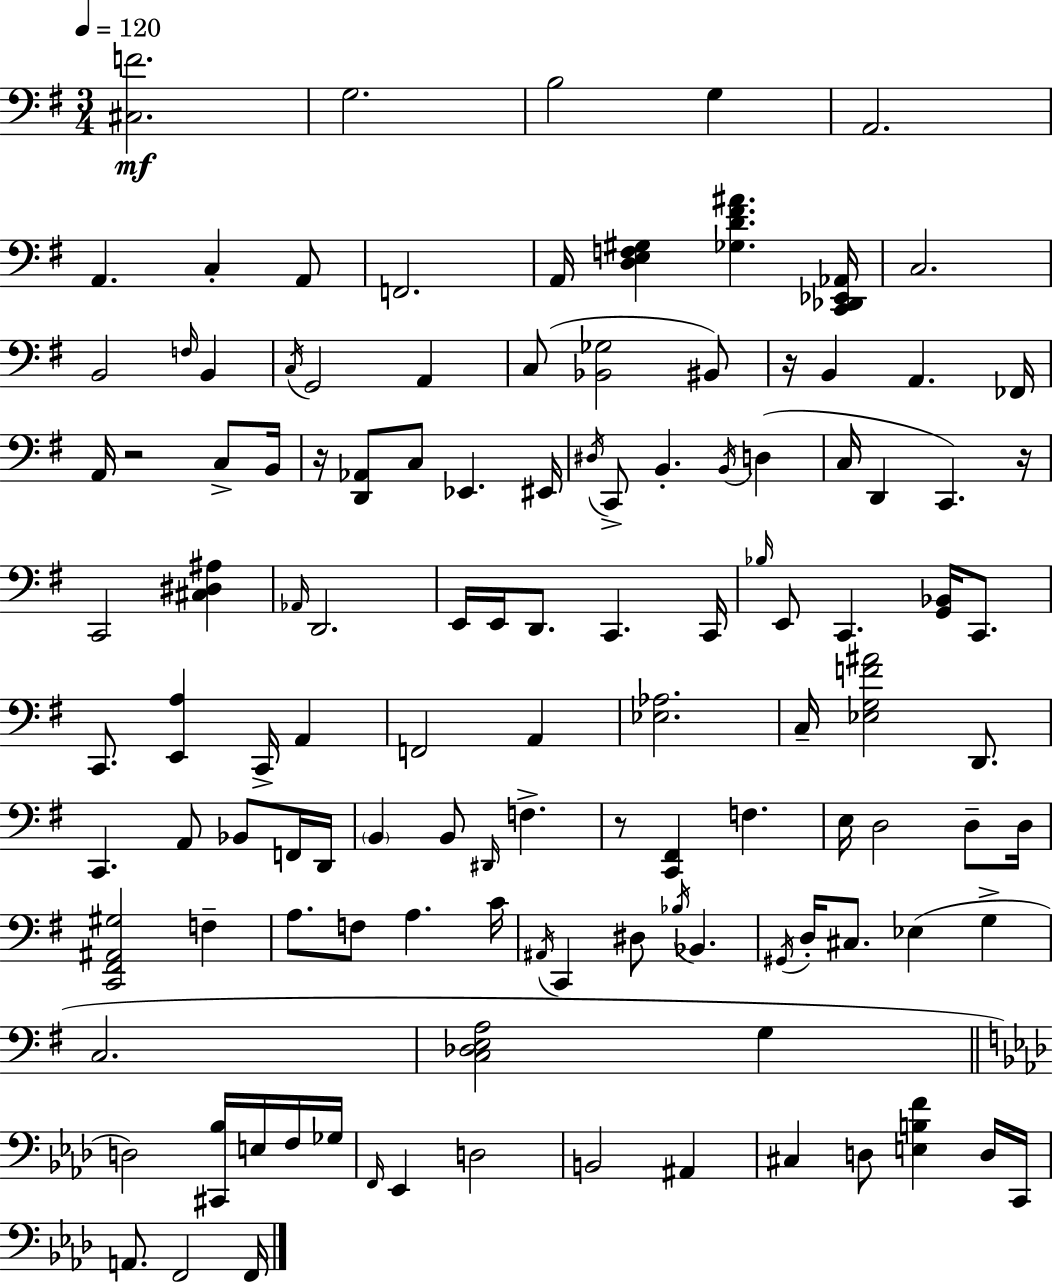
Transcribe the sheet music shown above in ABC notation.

X:1
T:
M:3/4
L:1/8
Q:1/4=120
K:G clef=bass
!mf![^C,=F]6 | G,6 | B,4 G,2 | A,,6 |
A,,3 .C,2 A,, | =F,,6 | A,,/2 [D,E,=F,^G,]2 [_G,D^F^A]3 [C,,_D,,_E,,_A,,]/2 | C,6 |
B,,4 {=F,/2} B,,2 | {/C,/2} G,,4 A,,2 | (C, [_B,,_G,]4 ^B,,) | z/2 B,,2 A,,3 _F,,/2 |
A,,/2 z4 !accent!C, B,,/2 | z/2 [D,,_A,,] C, _E,,3 ^E,,/2 | {/^D,/2} !accent!C,, .B,,3 {/B,,/2} (=D,2 | C,/2 D,,2 C,,3) z/2 |
C,,4 [^C,^D,^A,]2 | {_A,,/2} D,,6 | E,,/2 E,,/2 D,,3/2 C,,3 C,,/2 | {_B,/2} E,, C,,3 [G,,_B,,]/2 C,,3/2 |
C,,3/2 [E,,A,]2 !accent!C,,/2 A,,2 | =F,,4 A,,2 | [_E,_A,]6 | !tenuto!C,/2 [_E,G,=F^A]4 D,,3/2 |
C,,3 A,, _B,, =F,,/2 D,,/2 | B,,2 B,, {^D,,/2} !accent!=F,3 | z [C,,F,,]2 =F,3 | E,/2 D,4 !tenuto!D, D,/2 |
[C,,F,,^A,,^G,]4 !tenuto!=F,2 | A,3/2 =F, A,3 C/2 | {/^A,,/2} C,,2 ^D, {/_B,/2} _B,,3 | {/^G,,/2} .D,/2 ^C,3/2 (_E,2 !accent!=G,2 |
C,6 | [C,_D,E,A,]4 G,2 ||
K:Fm clef=bass
=D,4) [^C,,B,]/2 =E,/2 F,/2 _G,/2 | {F,,/2} E,,2 =D,4 | =B,,4 ^A,,2 | ^C,2 =D, [=E,=B,F]2 =D,/2 =C,,/2 |
=A,,3/2 F,,4 F,,/2 |]